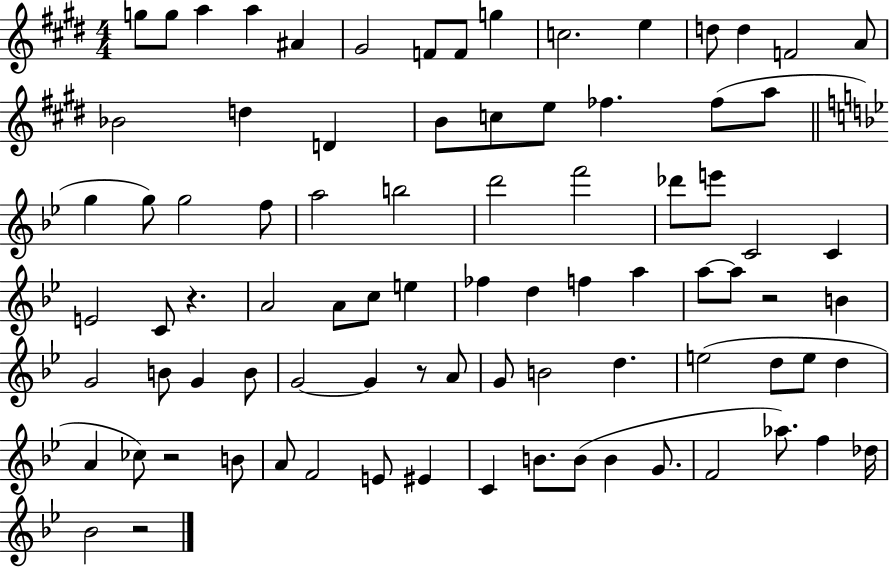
G5/e G5/e A5/q A5/q A#4/q G#4/h F4/e F4/e G5/q C5/h. E5/q D5/e D5/q F4/h A4/e Bb4/h D5/q D4/q B4/e C5/e E5/e Fb5/q. Fb5/e A5/e G5/q G5/e G5/h F5/e A5/h B5/h D6/h F6/h Db6/e E6/e C4/h C4/q E4/h C4/e R/q. A4/h A4/e C5/e E5/q Fb5/q D5/q F5/q A5/q A5/e A5/e R/h B4/q G4/h B4/e G4/q B4/e G4/h G4/q R/e A4/e G4/e B4/h D5/q. E5/h D5/e E5/e D5/q A4/q Cb5/e R/h B4/e A4/e F4/h E4/e E#4/q C4/q B4/e. B4/e B4/q G4/e. F4/h Ab5/e. F5/q Db5/s Bb4/h R/h